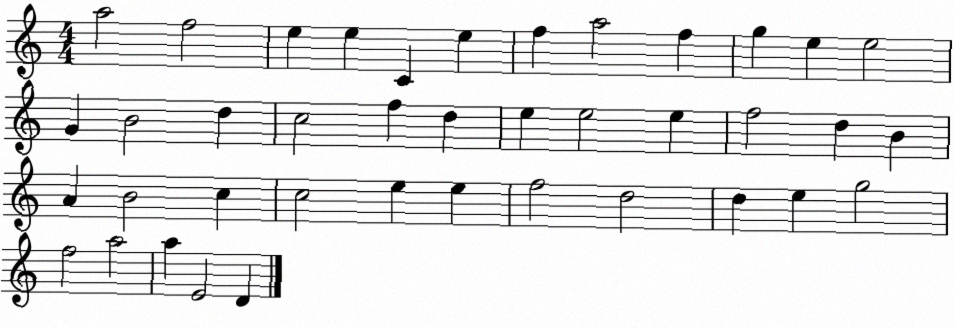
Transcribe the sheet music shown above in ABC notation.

X:1
T:
M:4/4
L:1/8
K:C
a4 f4 | e2 e2 C2 e2 | f2 a4 f2 | g2 e2 e4 |
G2 B4 d2 | c4 f2 d2 | e2 e4 e2 | f4 d2 B2 |
A2 B4 c2 | c4 e2 e2 | f4 d4 | d2 e2 g4 |
f4 a4 | a2 E4 D2 |]